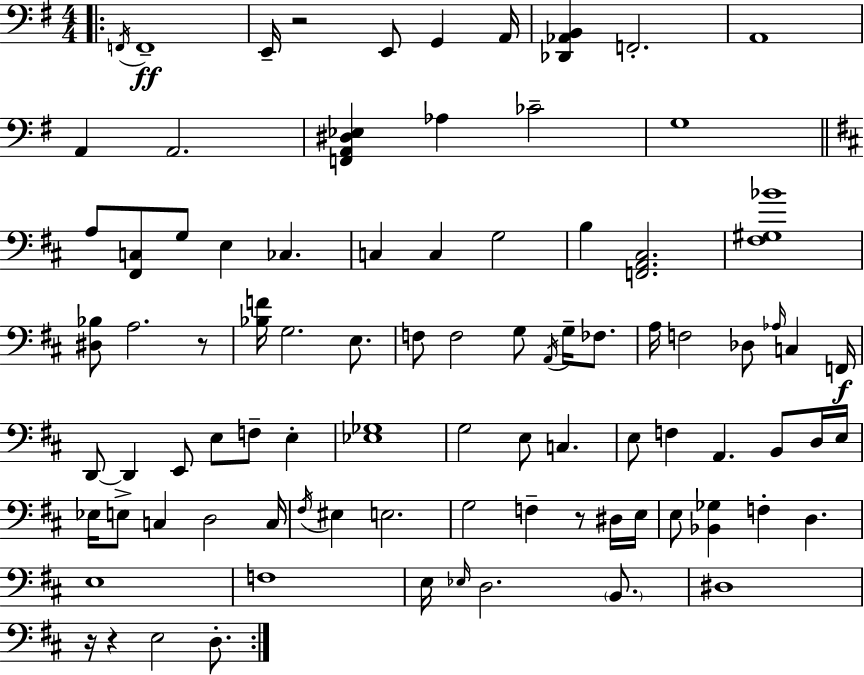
{F2/s} F2/w E2/s R/h E2/e G2/q A2/s [Db2,Ab2,B2]/q F2/h. A2/w A2/q A2/h. [F2,A2,D#3,Eb3]/q Ab3/q Cb4/h G3/w A3/e [F#2,C3]/e G3/e E3/q Cb3/q. C3/q C3/q G3/h B3/q [F2,A2,C#3]/h. [F#3,G#3,Bb4]/w [D#3,Bb3]/e A3/h. R/e [Bb3,F4]/s G3/h. E3/e. F3/e F3/h G3/e {A2/s} G3/s Fb3/e. A3/s F3/h Db3/e {Ab3/s} C3/q F2/s D2/e D2/q E2/e E3/e F3/e E3/q [Eb3,Gb3]/w G3/h E3/e C3/q. E3/e F3/q A2/q. B2/e D3/s E3/s Eb3/s E3/e C3/q D3/h C3/s {F#3/s} E#3/q E3/h. G3/h F3/q R/e D#3/s E3/s E3/e [Bb2,Gb3]/q F3/q D3/q. E3/w F3/w E3/s {Eb3/s} D3/h. B2/e. D#3/w R/s R/q E3/h D3/e.